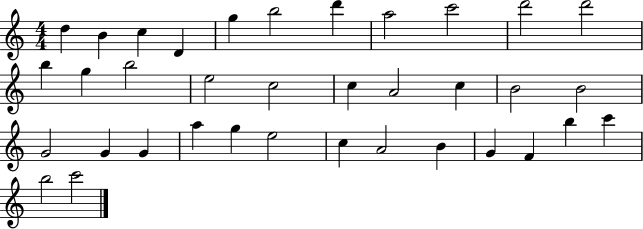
{
  \clef treble
  \numericTimeSignature
  \time 4/4
  \key c \major
  d''4 b'4 c''4 d'4 | g''4 b''2 d'''4 | a''2 c'''2 | d'''2 d'''2 | \break b''4 g''4 b''2 | e''2 c''2 | c''4 a'2 c''4 | b'2 b'2 | \break g'2 g'4 g'4 | a''4 g''4 e''2 | c''4 a'2 b'4 | g'4 f'4 b''4 c'''4 | \break b''2 c'''2 | \bar "|."
}